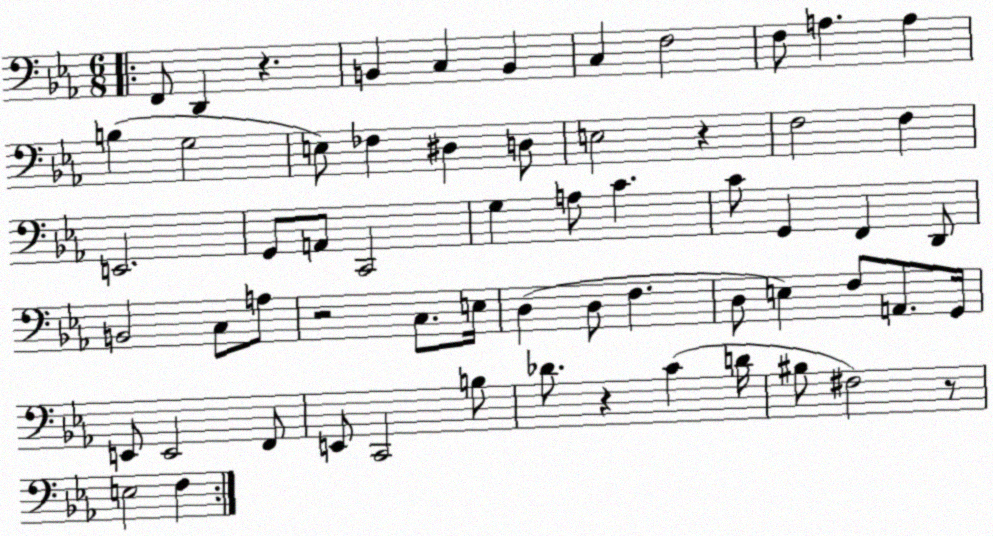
X:1
T:
M:6/8
L:1/8
K:Eb clef=bass
|: F,, D,,2 z3 | =B,,2 C,2 =B,,2 | C,2 F,4 | F, =A,3 =A,2 |
(=B,2 G,4 | =E,) _F,2 ^D,2 =D, | =E,4 z2 | F,4 F,2 |
=E,,6 | G,, =A,, C,,4 | G,2 =A, C3 | C G,,2 F,,2 D,, |
=B,,4 C, =A, | z4 C,3/2 =E,/2 | (D,2 D, F,3 | D, =E,2) F, =A,,3/2 G,,/2 |
=E,, =E,,4 F,, | =E,, C,,4 =B, | _D3/2 z2 (C2 =D/2 | ^B, ^F,4) z |
=E,4 F,2 :|